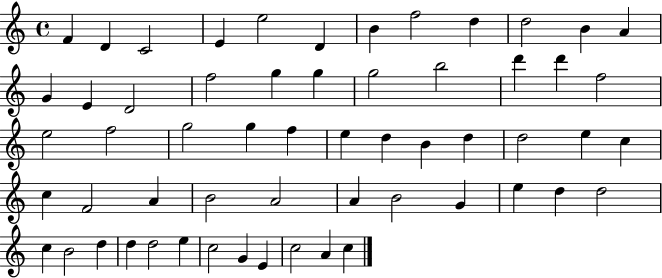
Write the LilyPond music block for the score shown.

{
  \clef treble
  \time 4/4
  \defaultTimeSignature
  \key c \major
  f'4 d'4 c'2 | e'4 e''2 d'4 | b'4 f''2 d''4 | d''2 b'4 a'4 | \break g'4 e'4 d'2 | f''2 g''4 g''4 | g''2 b''2 | d'''4 d'''4 f''2 | \break e''2 f''2 | g''2 g''4 f''4 | e''4 d''4 b'4 d''4 | d''2 e''4 c''4 | \break c''4 f'2 a'4 | b'2 a'2 | a'4 b'2 g'4 | e''4 d''4 d''2 | \break c''4 b'2 d''4 | d''4 d''2 e''4 | c''2 g'4 e'4 | c''2 a'4 c''4 | \break \bar "|."
}